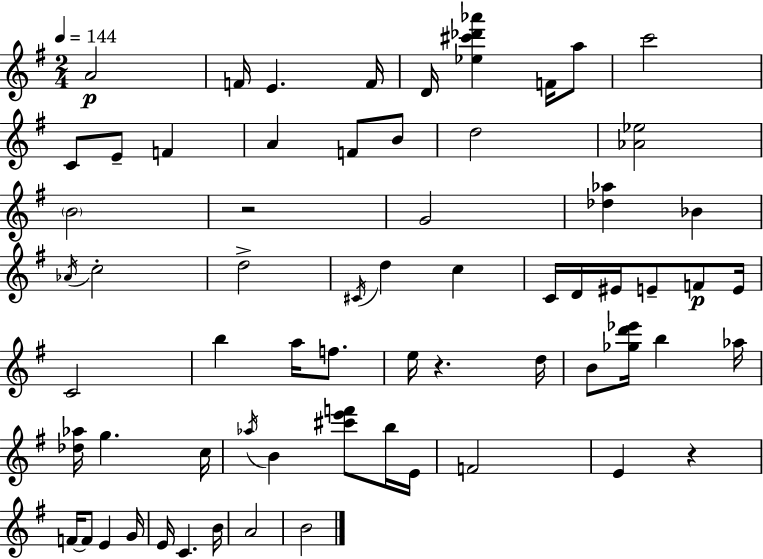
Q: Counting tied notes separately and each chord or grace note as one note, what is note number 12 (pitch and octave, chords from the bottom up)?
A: F4